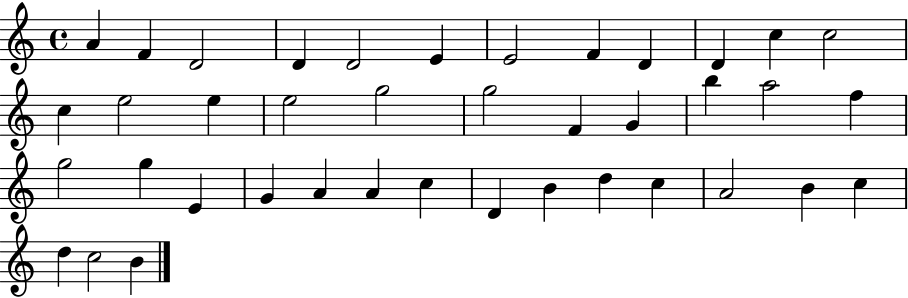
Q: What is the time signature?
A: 4/4